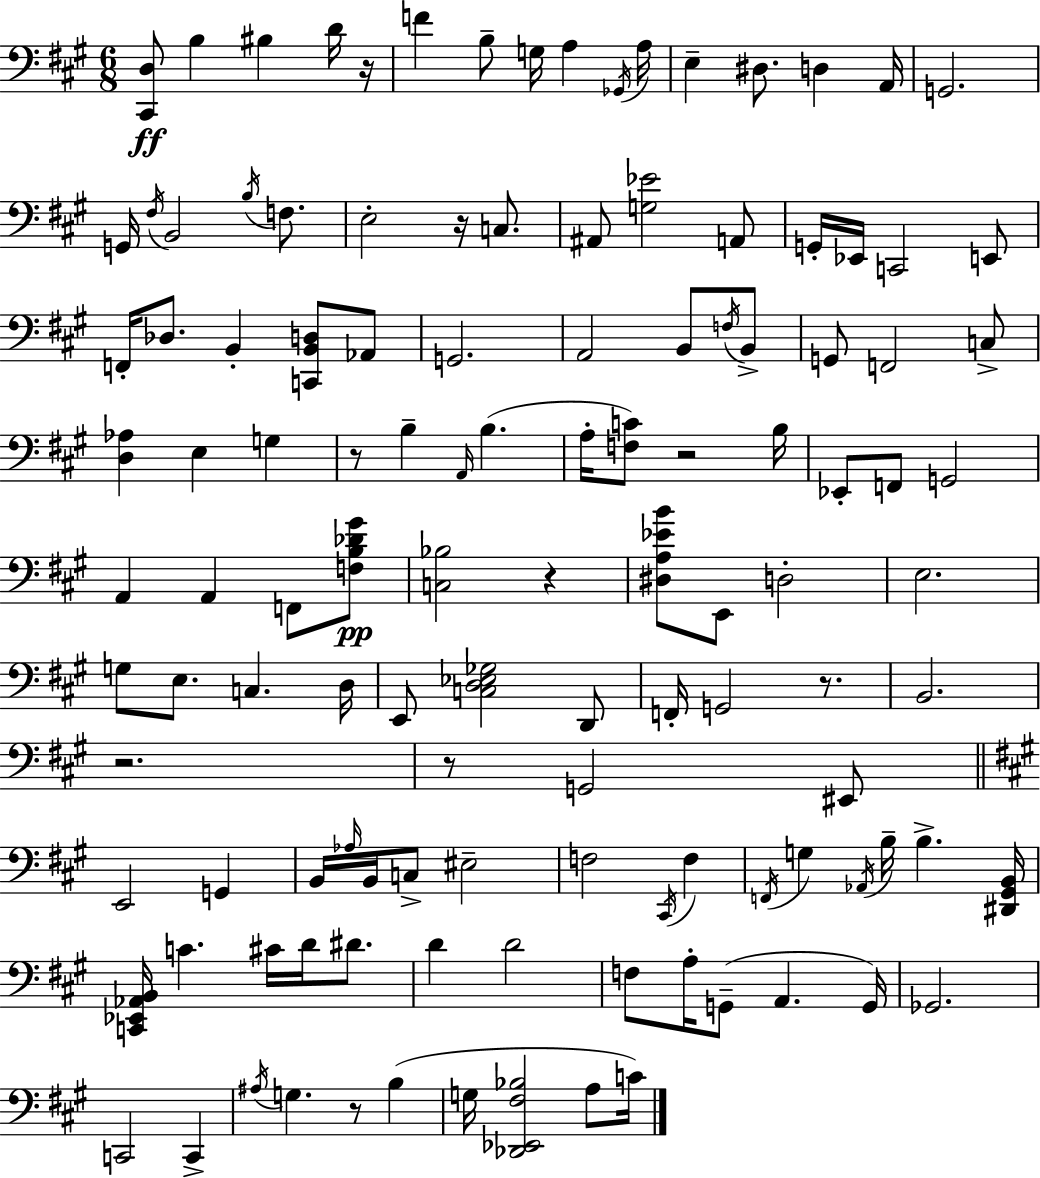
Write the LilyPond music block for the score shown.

{
  \clef bass
  \numericTimeSignature
  \time 6/8
  \key a \major
  <cis, d>8\ff b4 bis4 d'16 r16 | f'4 b8-- g16 a4 \acciaccatura { ges,16 } a16 | e4-- dis8. d4 a,16 | g,2. | \break g,16 \acciaccatura { fis16 } b,2 \acciaccatura { b16 } f8. | e2-. r16 c8. | ais,8 <g ees'>2 a,8 | g,16-. ees,16 c,2 e,8 | \break f,16-. des8. b,4-. <c, b, d>8 aes,8 | g,2. | a,2 b,8 \acciaccatura { f16 } b,8-> | g,8 f,2 c8-> | \break <d aes>4 e4 g4 | r8 b4-- \grace { a,16 }( b4. | a16-. <f c'>8) r2 b16 | ees,8-. f,8 g,2 | \break a,4 a,4 f,8 <f b des' gis'>8\pp | <c bes>2 r4 | <dis a ees' b'>8 e,8 d2-. | e2. | \break g8 e8. c4. d16 | e,8 <c d ees ges>2 d,8 | f,16-. g,2 r8. | b,2. | \break r2. | r8 g,2 eis,8 | \bar "||" \break \key a \major e,2 g,4 | b,16 \grace { aes16 } b,16 c8-> eis2-- | f2 \acciaccatura { cis,16 } f4 | \acciaccatura { f,16 } g4 \acciaccatura { aes,16 } b16-- b4.-> <dis, gis, b,>16 | \break <c, ees, aes, b,>16 c'4. cis'16 d'16 dis'8. | d'4 d'2 | f8 a16-. g,8--( a,4. g,16) | ges,2. | \break c,2 c,4-> | \acciaccatura { ais16 } g4. r8 b4( | g16 <des, ees, fis bes>2 a8 c'16) | \bar "|."
}